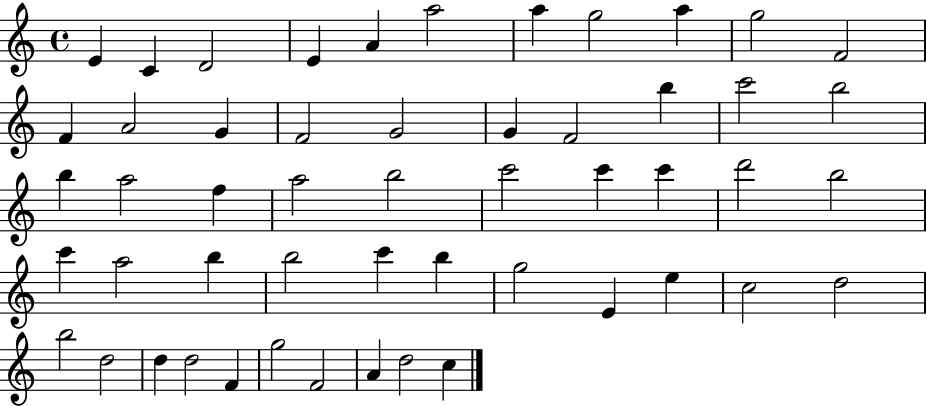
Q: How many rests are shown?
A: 0